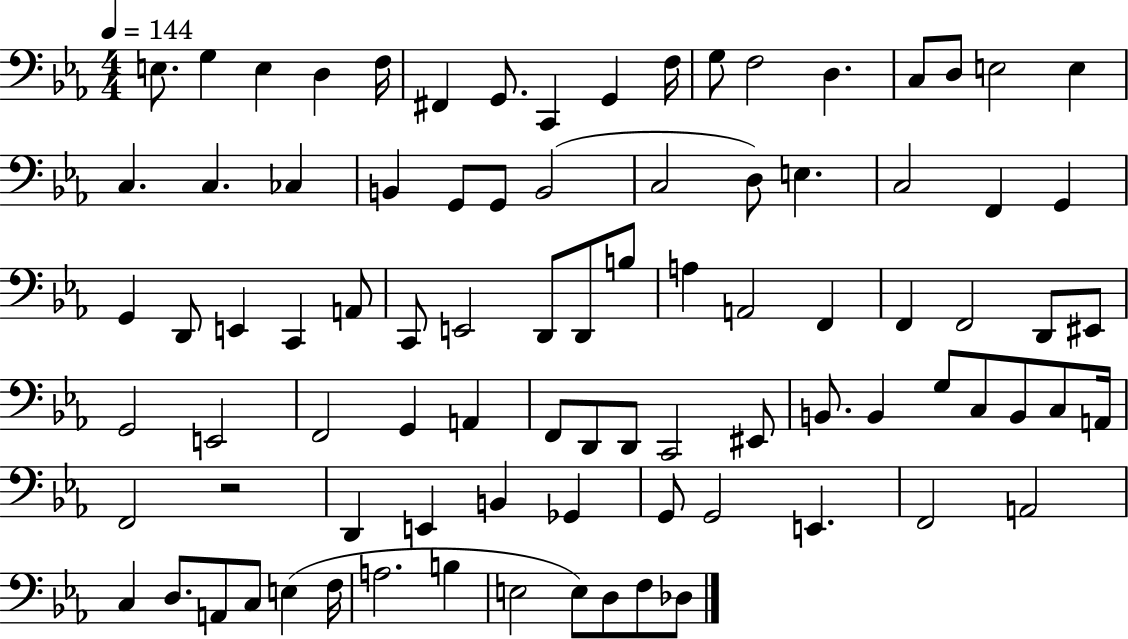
E3/e. G3/q E3/q D3/q F3/s F#2/q G2/e. C2/q G2/q F3/s G3/e F3/h D3/q. C3/e D3/e E3/h E3/q C3/q. C3/q. Cb3/q B2/q G2/e G2/e B2/h C3/h D3/e E3/q. C3/h F2/q G2/q G2/q D2/e E2/q C2/q A2/e C2/e E2/h D2/e D2/e B3/e A3/q A2/h F2/q F2/q F2/h D2/e E#2/e G2/h E2/h F2/h G2/q A2/q F2/e D2/e D2/e C2/h E#2/e B2/e. B2/q G3/e C3/e B2/e C3/e A2/s F2/h R/h D2/q E2/q B2/q Gb2/q G2/e G2/h E2/q. F2/h A2/h C3/q D3/e. A2/e C3/e E3/q F3/s A3/h. B3/q E3/h E3/e D3/e F3/e Db3/e